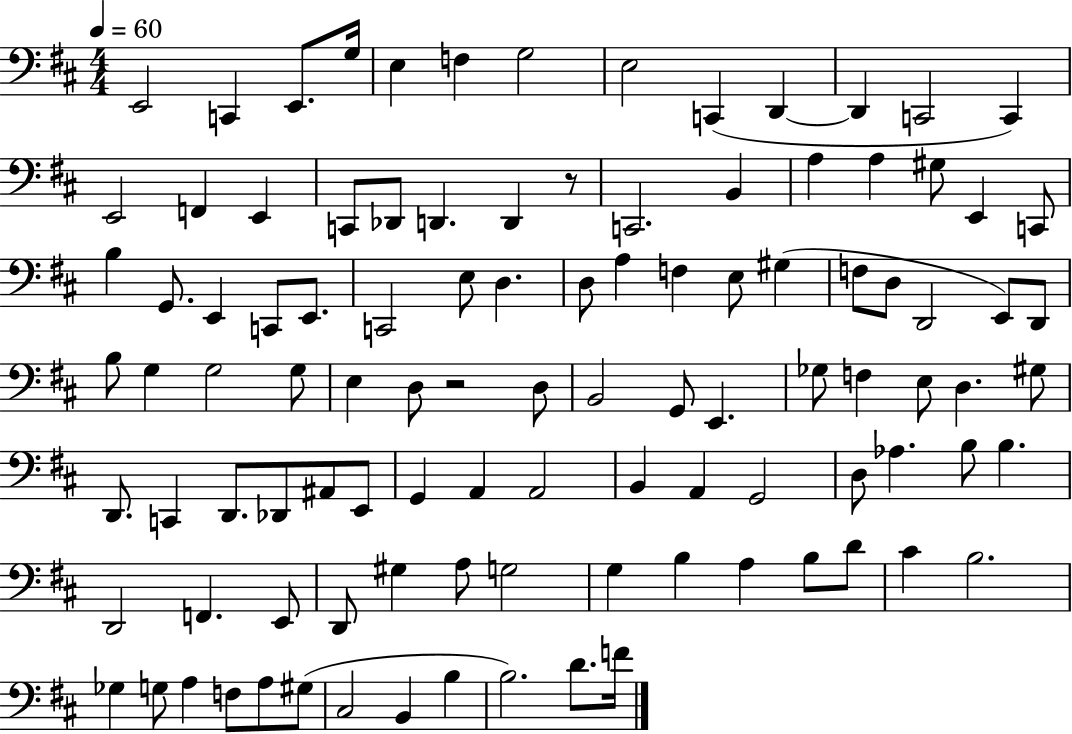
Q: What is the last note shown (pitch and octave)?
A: F4